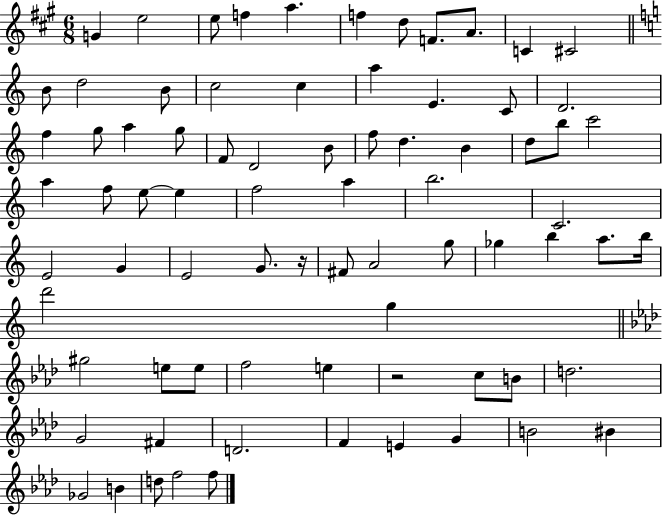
G4/q E5/h E5/e F5/q A5/q. F5/q D5/e F4/e. A4/e. C4/q C#4/h B4/e D5/h B4/e C5/h C5/q A5/q E4/q. C4/e D4/h. F5/q G5/e A5/q G5/e F4/e D4/h B4/e F5/e D5/q. B4/q D5/e B5/e C6/h A5/q F5/e E5/e E5/q F5/h A5/q B5/h. C4/h. E4/h G4/q E4/h G4/e. R/s F#4/e A4/h G5/e Gb5/q B5/q A5/e. B5/s D6/h G5/q G#5/h E5/e E5/e F5/h E5/q R/h C5/e B4/e D5/h. G4/h F#4/q D4/h. F4/q E4/q G4/q B4/h B#4/q Gb4/h B4/q D5/e F5/h F5/e